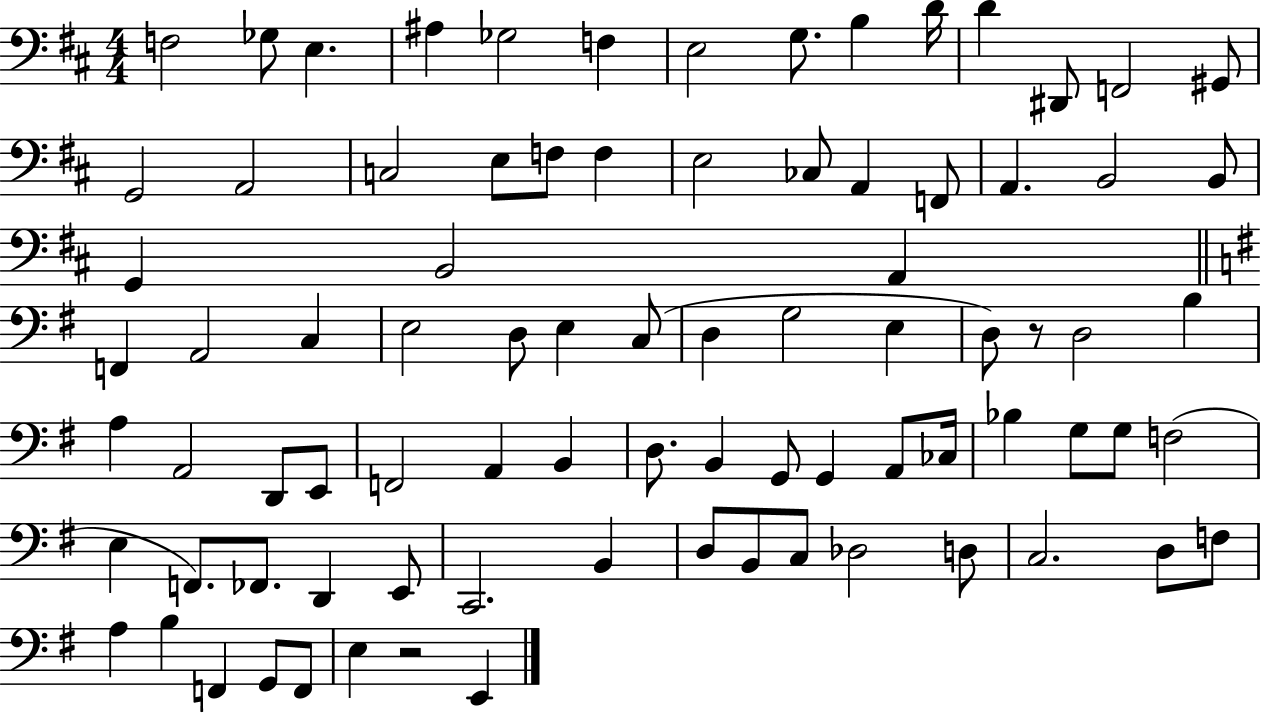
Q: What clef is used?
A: bass